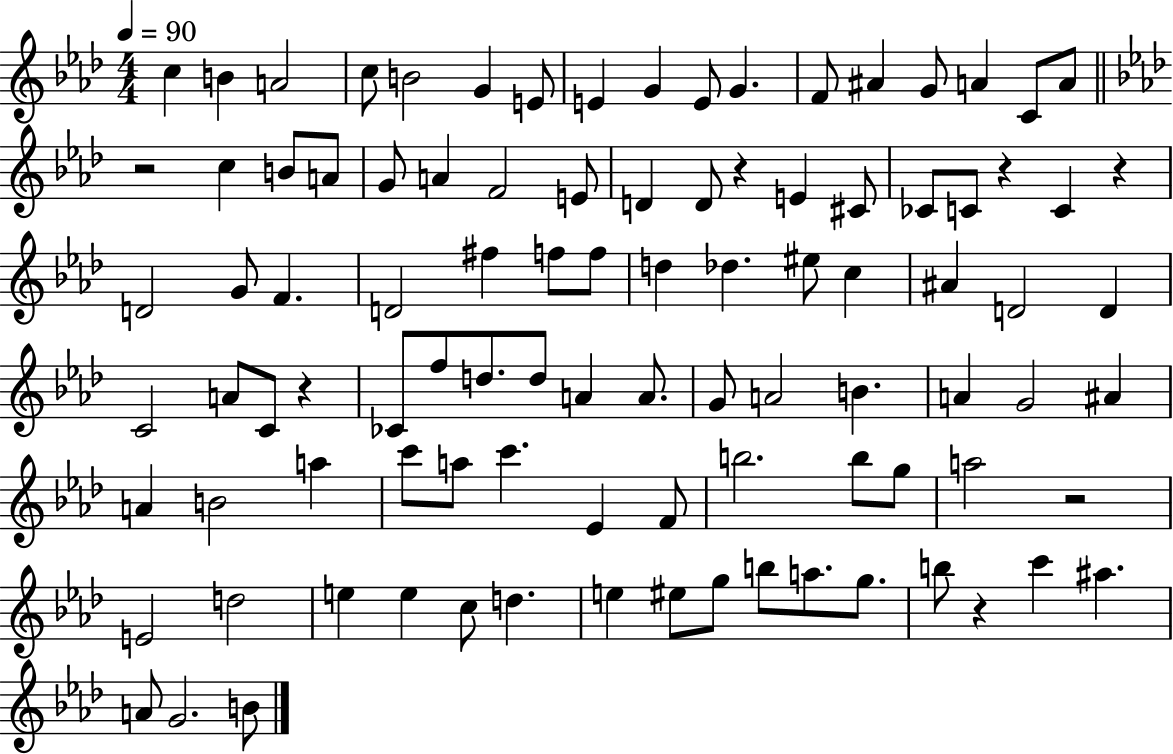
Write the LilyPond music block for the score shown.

{
  \clef treble
  \numericTimeSignature
  \time 4/4
  \key aes \major
  \tempo 4 = 90
  c''4 b'4 a'2 | c''8 b'2 g'4 e'8 | e'4 g'4 e'8 g'4. | f'8 ais'4 g'8 a'4 c'8 a'8 | \break \bar "||" \break \key aes \major r2 c''4 b'8 a'8 | g'8 a'4 f'2 e'8 | d'4 d'8 r4 e'4 cis'8 | ces'8 c'8 r4 c'4 r4 | \break d'2 g'8 f'4. | d'2 fis''4 f''8 f''8 | d''4 des''4. eis''8 c''4 | ais'4 d'2 d'4 | \break c'2 a'8 c'8 r4 | ces'8 f''8 d''8. d''8 a'4 a'8. | g'8 a'2 b'4. | a'4 g'2 ais'4 | \break a'4 b'2 a''4 | c'''8 a''8 c'''4. ees'4 f'8 | b''2. b''8 g''8 | a''2 r2 | \break e'2 d''2 | e''4 e''4 c''8 d''4. | e''4 eis''8 g''8 b''8 a''8. g''8. | b''8 r4 c'''4 ais''4. | \break a'8 g'2. b'8 | \bar "|."
}